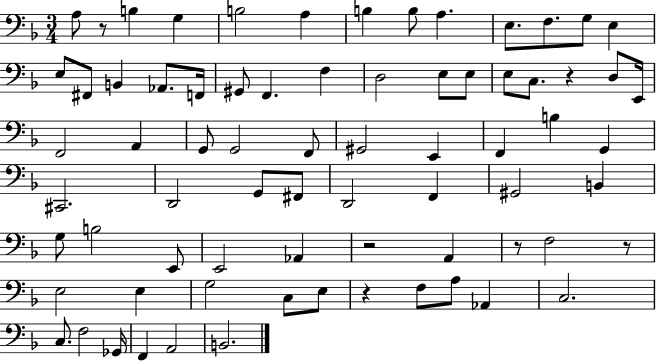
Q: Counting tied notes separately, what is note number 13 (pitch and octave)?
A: E3